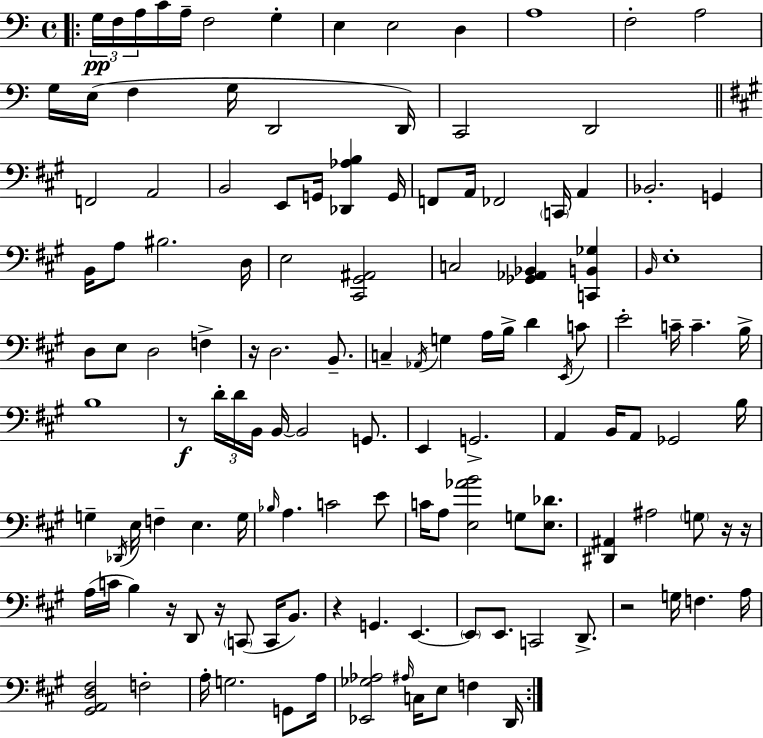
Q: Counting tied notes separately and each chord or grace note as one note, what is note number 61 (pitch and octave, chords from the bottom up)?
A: E4